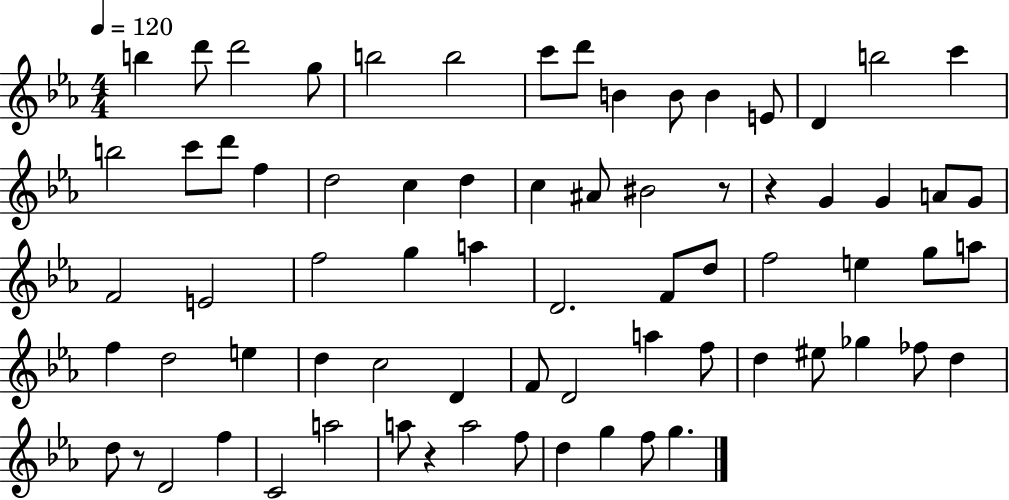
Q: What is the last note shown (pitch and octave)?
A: G5